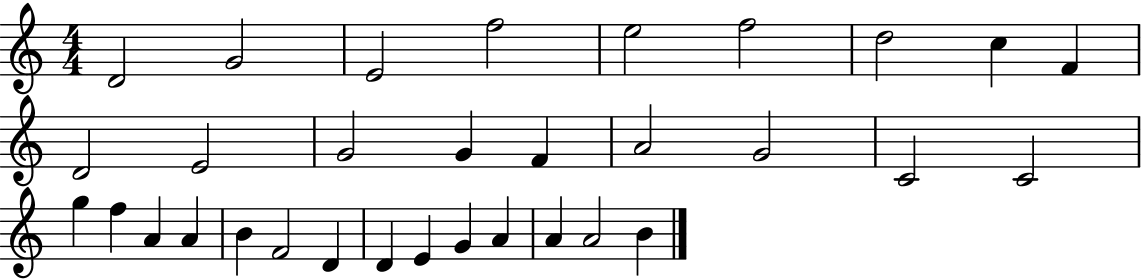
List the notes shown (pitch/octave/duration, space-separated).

D4/h G4/h E4/h F5/h E5/h F5/h D5/h C5/q F4/q D4/h E4/h G4/h G4/q F4/q A4/h G4/h C4/h C4/h G5/q F5/q A4/q A4/q B4/q F4/h D4/q D4/q E4/q G4/q A4/q A4/q A4/h B4/q